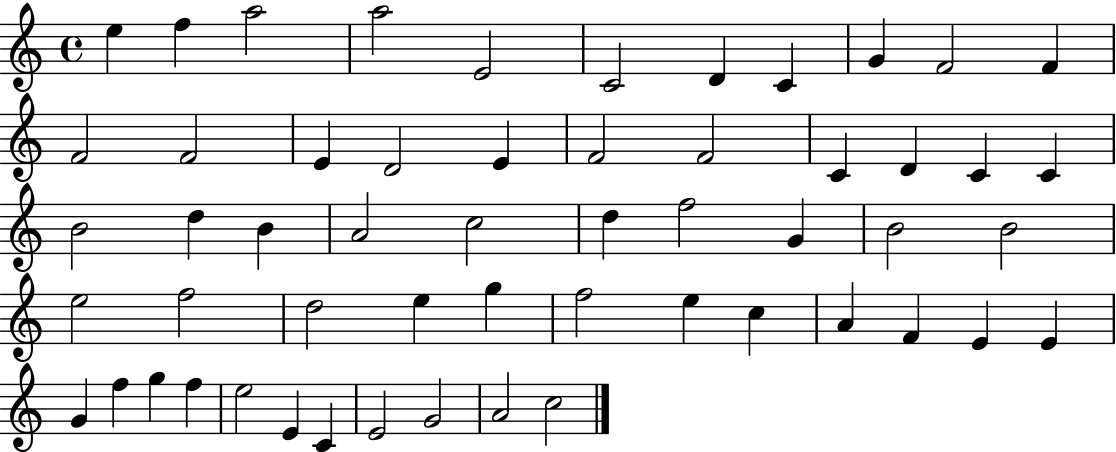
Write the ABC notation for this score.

X:1
T:
M:C
L:1/8
K:C
e2 f2 a4 | a4 E4 | C4 D2 C2 | G2 F4 F2 |
F4 F4 | E2 D4 E2 | F4 F4 | C2 D2 C2 C2 |
B4 d2 B2 | A4 c4 | d2 f4 G2 | B4 B4 |
e4 f4 | d4 e2 g2 | f4 e2 c2 | A2 F2 E2 E2 |
G2 f2 g2 f2 | e4 E2 C2 | E4 G4 | A4 c4 |]